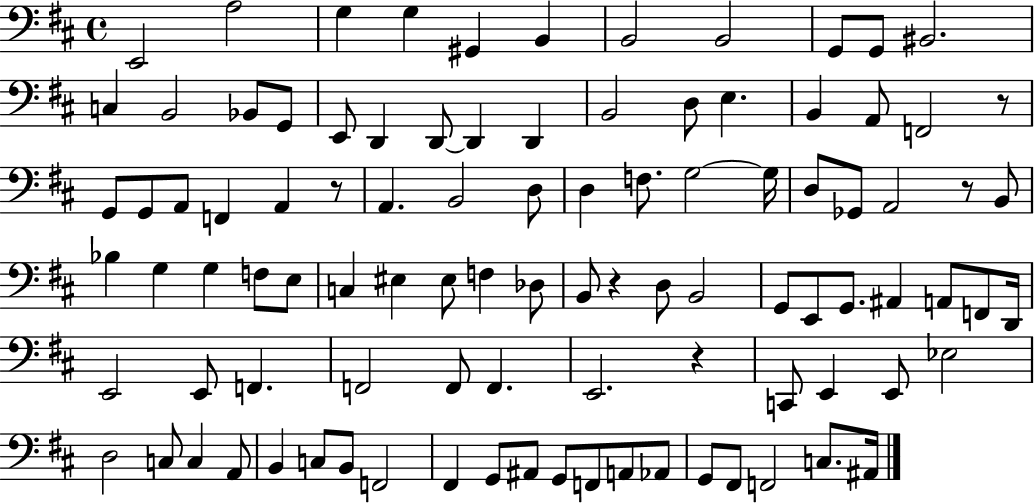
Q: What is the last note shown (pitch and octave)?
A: A#2